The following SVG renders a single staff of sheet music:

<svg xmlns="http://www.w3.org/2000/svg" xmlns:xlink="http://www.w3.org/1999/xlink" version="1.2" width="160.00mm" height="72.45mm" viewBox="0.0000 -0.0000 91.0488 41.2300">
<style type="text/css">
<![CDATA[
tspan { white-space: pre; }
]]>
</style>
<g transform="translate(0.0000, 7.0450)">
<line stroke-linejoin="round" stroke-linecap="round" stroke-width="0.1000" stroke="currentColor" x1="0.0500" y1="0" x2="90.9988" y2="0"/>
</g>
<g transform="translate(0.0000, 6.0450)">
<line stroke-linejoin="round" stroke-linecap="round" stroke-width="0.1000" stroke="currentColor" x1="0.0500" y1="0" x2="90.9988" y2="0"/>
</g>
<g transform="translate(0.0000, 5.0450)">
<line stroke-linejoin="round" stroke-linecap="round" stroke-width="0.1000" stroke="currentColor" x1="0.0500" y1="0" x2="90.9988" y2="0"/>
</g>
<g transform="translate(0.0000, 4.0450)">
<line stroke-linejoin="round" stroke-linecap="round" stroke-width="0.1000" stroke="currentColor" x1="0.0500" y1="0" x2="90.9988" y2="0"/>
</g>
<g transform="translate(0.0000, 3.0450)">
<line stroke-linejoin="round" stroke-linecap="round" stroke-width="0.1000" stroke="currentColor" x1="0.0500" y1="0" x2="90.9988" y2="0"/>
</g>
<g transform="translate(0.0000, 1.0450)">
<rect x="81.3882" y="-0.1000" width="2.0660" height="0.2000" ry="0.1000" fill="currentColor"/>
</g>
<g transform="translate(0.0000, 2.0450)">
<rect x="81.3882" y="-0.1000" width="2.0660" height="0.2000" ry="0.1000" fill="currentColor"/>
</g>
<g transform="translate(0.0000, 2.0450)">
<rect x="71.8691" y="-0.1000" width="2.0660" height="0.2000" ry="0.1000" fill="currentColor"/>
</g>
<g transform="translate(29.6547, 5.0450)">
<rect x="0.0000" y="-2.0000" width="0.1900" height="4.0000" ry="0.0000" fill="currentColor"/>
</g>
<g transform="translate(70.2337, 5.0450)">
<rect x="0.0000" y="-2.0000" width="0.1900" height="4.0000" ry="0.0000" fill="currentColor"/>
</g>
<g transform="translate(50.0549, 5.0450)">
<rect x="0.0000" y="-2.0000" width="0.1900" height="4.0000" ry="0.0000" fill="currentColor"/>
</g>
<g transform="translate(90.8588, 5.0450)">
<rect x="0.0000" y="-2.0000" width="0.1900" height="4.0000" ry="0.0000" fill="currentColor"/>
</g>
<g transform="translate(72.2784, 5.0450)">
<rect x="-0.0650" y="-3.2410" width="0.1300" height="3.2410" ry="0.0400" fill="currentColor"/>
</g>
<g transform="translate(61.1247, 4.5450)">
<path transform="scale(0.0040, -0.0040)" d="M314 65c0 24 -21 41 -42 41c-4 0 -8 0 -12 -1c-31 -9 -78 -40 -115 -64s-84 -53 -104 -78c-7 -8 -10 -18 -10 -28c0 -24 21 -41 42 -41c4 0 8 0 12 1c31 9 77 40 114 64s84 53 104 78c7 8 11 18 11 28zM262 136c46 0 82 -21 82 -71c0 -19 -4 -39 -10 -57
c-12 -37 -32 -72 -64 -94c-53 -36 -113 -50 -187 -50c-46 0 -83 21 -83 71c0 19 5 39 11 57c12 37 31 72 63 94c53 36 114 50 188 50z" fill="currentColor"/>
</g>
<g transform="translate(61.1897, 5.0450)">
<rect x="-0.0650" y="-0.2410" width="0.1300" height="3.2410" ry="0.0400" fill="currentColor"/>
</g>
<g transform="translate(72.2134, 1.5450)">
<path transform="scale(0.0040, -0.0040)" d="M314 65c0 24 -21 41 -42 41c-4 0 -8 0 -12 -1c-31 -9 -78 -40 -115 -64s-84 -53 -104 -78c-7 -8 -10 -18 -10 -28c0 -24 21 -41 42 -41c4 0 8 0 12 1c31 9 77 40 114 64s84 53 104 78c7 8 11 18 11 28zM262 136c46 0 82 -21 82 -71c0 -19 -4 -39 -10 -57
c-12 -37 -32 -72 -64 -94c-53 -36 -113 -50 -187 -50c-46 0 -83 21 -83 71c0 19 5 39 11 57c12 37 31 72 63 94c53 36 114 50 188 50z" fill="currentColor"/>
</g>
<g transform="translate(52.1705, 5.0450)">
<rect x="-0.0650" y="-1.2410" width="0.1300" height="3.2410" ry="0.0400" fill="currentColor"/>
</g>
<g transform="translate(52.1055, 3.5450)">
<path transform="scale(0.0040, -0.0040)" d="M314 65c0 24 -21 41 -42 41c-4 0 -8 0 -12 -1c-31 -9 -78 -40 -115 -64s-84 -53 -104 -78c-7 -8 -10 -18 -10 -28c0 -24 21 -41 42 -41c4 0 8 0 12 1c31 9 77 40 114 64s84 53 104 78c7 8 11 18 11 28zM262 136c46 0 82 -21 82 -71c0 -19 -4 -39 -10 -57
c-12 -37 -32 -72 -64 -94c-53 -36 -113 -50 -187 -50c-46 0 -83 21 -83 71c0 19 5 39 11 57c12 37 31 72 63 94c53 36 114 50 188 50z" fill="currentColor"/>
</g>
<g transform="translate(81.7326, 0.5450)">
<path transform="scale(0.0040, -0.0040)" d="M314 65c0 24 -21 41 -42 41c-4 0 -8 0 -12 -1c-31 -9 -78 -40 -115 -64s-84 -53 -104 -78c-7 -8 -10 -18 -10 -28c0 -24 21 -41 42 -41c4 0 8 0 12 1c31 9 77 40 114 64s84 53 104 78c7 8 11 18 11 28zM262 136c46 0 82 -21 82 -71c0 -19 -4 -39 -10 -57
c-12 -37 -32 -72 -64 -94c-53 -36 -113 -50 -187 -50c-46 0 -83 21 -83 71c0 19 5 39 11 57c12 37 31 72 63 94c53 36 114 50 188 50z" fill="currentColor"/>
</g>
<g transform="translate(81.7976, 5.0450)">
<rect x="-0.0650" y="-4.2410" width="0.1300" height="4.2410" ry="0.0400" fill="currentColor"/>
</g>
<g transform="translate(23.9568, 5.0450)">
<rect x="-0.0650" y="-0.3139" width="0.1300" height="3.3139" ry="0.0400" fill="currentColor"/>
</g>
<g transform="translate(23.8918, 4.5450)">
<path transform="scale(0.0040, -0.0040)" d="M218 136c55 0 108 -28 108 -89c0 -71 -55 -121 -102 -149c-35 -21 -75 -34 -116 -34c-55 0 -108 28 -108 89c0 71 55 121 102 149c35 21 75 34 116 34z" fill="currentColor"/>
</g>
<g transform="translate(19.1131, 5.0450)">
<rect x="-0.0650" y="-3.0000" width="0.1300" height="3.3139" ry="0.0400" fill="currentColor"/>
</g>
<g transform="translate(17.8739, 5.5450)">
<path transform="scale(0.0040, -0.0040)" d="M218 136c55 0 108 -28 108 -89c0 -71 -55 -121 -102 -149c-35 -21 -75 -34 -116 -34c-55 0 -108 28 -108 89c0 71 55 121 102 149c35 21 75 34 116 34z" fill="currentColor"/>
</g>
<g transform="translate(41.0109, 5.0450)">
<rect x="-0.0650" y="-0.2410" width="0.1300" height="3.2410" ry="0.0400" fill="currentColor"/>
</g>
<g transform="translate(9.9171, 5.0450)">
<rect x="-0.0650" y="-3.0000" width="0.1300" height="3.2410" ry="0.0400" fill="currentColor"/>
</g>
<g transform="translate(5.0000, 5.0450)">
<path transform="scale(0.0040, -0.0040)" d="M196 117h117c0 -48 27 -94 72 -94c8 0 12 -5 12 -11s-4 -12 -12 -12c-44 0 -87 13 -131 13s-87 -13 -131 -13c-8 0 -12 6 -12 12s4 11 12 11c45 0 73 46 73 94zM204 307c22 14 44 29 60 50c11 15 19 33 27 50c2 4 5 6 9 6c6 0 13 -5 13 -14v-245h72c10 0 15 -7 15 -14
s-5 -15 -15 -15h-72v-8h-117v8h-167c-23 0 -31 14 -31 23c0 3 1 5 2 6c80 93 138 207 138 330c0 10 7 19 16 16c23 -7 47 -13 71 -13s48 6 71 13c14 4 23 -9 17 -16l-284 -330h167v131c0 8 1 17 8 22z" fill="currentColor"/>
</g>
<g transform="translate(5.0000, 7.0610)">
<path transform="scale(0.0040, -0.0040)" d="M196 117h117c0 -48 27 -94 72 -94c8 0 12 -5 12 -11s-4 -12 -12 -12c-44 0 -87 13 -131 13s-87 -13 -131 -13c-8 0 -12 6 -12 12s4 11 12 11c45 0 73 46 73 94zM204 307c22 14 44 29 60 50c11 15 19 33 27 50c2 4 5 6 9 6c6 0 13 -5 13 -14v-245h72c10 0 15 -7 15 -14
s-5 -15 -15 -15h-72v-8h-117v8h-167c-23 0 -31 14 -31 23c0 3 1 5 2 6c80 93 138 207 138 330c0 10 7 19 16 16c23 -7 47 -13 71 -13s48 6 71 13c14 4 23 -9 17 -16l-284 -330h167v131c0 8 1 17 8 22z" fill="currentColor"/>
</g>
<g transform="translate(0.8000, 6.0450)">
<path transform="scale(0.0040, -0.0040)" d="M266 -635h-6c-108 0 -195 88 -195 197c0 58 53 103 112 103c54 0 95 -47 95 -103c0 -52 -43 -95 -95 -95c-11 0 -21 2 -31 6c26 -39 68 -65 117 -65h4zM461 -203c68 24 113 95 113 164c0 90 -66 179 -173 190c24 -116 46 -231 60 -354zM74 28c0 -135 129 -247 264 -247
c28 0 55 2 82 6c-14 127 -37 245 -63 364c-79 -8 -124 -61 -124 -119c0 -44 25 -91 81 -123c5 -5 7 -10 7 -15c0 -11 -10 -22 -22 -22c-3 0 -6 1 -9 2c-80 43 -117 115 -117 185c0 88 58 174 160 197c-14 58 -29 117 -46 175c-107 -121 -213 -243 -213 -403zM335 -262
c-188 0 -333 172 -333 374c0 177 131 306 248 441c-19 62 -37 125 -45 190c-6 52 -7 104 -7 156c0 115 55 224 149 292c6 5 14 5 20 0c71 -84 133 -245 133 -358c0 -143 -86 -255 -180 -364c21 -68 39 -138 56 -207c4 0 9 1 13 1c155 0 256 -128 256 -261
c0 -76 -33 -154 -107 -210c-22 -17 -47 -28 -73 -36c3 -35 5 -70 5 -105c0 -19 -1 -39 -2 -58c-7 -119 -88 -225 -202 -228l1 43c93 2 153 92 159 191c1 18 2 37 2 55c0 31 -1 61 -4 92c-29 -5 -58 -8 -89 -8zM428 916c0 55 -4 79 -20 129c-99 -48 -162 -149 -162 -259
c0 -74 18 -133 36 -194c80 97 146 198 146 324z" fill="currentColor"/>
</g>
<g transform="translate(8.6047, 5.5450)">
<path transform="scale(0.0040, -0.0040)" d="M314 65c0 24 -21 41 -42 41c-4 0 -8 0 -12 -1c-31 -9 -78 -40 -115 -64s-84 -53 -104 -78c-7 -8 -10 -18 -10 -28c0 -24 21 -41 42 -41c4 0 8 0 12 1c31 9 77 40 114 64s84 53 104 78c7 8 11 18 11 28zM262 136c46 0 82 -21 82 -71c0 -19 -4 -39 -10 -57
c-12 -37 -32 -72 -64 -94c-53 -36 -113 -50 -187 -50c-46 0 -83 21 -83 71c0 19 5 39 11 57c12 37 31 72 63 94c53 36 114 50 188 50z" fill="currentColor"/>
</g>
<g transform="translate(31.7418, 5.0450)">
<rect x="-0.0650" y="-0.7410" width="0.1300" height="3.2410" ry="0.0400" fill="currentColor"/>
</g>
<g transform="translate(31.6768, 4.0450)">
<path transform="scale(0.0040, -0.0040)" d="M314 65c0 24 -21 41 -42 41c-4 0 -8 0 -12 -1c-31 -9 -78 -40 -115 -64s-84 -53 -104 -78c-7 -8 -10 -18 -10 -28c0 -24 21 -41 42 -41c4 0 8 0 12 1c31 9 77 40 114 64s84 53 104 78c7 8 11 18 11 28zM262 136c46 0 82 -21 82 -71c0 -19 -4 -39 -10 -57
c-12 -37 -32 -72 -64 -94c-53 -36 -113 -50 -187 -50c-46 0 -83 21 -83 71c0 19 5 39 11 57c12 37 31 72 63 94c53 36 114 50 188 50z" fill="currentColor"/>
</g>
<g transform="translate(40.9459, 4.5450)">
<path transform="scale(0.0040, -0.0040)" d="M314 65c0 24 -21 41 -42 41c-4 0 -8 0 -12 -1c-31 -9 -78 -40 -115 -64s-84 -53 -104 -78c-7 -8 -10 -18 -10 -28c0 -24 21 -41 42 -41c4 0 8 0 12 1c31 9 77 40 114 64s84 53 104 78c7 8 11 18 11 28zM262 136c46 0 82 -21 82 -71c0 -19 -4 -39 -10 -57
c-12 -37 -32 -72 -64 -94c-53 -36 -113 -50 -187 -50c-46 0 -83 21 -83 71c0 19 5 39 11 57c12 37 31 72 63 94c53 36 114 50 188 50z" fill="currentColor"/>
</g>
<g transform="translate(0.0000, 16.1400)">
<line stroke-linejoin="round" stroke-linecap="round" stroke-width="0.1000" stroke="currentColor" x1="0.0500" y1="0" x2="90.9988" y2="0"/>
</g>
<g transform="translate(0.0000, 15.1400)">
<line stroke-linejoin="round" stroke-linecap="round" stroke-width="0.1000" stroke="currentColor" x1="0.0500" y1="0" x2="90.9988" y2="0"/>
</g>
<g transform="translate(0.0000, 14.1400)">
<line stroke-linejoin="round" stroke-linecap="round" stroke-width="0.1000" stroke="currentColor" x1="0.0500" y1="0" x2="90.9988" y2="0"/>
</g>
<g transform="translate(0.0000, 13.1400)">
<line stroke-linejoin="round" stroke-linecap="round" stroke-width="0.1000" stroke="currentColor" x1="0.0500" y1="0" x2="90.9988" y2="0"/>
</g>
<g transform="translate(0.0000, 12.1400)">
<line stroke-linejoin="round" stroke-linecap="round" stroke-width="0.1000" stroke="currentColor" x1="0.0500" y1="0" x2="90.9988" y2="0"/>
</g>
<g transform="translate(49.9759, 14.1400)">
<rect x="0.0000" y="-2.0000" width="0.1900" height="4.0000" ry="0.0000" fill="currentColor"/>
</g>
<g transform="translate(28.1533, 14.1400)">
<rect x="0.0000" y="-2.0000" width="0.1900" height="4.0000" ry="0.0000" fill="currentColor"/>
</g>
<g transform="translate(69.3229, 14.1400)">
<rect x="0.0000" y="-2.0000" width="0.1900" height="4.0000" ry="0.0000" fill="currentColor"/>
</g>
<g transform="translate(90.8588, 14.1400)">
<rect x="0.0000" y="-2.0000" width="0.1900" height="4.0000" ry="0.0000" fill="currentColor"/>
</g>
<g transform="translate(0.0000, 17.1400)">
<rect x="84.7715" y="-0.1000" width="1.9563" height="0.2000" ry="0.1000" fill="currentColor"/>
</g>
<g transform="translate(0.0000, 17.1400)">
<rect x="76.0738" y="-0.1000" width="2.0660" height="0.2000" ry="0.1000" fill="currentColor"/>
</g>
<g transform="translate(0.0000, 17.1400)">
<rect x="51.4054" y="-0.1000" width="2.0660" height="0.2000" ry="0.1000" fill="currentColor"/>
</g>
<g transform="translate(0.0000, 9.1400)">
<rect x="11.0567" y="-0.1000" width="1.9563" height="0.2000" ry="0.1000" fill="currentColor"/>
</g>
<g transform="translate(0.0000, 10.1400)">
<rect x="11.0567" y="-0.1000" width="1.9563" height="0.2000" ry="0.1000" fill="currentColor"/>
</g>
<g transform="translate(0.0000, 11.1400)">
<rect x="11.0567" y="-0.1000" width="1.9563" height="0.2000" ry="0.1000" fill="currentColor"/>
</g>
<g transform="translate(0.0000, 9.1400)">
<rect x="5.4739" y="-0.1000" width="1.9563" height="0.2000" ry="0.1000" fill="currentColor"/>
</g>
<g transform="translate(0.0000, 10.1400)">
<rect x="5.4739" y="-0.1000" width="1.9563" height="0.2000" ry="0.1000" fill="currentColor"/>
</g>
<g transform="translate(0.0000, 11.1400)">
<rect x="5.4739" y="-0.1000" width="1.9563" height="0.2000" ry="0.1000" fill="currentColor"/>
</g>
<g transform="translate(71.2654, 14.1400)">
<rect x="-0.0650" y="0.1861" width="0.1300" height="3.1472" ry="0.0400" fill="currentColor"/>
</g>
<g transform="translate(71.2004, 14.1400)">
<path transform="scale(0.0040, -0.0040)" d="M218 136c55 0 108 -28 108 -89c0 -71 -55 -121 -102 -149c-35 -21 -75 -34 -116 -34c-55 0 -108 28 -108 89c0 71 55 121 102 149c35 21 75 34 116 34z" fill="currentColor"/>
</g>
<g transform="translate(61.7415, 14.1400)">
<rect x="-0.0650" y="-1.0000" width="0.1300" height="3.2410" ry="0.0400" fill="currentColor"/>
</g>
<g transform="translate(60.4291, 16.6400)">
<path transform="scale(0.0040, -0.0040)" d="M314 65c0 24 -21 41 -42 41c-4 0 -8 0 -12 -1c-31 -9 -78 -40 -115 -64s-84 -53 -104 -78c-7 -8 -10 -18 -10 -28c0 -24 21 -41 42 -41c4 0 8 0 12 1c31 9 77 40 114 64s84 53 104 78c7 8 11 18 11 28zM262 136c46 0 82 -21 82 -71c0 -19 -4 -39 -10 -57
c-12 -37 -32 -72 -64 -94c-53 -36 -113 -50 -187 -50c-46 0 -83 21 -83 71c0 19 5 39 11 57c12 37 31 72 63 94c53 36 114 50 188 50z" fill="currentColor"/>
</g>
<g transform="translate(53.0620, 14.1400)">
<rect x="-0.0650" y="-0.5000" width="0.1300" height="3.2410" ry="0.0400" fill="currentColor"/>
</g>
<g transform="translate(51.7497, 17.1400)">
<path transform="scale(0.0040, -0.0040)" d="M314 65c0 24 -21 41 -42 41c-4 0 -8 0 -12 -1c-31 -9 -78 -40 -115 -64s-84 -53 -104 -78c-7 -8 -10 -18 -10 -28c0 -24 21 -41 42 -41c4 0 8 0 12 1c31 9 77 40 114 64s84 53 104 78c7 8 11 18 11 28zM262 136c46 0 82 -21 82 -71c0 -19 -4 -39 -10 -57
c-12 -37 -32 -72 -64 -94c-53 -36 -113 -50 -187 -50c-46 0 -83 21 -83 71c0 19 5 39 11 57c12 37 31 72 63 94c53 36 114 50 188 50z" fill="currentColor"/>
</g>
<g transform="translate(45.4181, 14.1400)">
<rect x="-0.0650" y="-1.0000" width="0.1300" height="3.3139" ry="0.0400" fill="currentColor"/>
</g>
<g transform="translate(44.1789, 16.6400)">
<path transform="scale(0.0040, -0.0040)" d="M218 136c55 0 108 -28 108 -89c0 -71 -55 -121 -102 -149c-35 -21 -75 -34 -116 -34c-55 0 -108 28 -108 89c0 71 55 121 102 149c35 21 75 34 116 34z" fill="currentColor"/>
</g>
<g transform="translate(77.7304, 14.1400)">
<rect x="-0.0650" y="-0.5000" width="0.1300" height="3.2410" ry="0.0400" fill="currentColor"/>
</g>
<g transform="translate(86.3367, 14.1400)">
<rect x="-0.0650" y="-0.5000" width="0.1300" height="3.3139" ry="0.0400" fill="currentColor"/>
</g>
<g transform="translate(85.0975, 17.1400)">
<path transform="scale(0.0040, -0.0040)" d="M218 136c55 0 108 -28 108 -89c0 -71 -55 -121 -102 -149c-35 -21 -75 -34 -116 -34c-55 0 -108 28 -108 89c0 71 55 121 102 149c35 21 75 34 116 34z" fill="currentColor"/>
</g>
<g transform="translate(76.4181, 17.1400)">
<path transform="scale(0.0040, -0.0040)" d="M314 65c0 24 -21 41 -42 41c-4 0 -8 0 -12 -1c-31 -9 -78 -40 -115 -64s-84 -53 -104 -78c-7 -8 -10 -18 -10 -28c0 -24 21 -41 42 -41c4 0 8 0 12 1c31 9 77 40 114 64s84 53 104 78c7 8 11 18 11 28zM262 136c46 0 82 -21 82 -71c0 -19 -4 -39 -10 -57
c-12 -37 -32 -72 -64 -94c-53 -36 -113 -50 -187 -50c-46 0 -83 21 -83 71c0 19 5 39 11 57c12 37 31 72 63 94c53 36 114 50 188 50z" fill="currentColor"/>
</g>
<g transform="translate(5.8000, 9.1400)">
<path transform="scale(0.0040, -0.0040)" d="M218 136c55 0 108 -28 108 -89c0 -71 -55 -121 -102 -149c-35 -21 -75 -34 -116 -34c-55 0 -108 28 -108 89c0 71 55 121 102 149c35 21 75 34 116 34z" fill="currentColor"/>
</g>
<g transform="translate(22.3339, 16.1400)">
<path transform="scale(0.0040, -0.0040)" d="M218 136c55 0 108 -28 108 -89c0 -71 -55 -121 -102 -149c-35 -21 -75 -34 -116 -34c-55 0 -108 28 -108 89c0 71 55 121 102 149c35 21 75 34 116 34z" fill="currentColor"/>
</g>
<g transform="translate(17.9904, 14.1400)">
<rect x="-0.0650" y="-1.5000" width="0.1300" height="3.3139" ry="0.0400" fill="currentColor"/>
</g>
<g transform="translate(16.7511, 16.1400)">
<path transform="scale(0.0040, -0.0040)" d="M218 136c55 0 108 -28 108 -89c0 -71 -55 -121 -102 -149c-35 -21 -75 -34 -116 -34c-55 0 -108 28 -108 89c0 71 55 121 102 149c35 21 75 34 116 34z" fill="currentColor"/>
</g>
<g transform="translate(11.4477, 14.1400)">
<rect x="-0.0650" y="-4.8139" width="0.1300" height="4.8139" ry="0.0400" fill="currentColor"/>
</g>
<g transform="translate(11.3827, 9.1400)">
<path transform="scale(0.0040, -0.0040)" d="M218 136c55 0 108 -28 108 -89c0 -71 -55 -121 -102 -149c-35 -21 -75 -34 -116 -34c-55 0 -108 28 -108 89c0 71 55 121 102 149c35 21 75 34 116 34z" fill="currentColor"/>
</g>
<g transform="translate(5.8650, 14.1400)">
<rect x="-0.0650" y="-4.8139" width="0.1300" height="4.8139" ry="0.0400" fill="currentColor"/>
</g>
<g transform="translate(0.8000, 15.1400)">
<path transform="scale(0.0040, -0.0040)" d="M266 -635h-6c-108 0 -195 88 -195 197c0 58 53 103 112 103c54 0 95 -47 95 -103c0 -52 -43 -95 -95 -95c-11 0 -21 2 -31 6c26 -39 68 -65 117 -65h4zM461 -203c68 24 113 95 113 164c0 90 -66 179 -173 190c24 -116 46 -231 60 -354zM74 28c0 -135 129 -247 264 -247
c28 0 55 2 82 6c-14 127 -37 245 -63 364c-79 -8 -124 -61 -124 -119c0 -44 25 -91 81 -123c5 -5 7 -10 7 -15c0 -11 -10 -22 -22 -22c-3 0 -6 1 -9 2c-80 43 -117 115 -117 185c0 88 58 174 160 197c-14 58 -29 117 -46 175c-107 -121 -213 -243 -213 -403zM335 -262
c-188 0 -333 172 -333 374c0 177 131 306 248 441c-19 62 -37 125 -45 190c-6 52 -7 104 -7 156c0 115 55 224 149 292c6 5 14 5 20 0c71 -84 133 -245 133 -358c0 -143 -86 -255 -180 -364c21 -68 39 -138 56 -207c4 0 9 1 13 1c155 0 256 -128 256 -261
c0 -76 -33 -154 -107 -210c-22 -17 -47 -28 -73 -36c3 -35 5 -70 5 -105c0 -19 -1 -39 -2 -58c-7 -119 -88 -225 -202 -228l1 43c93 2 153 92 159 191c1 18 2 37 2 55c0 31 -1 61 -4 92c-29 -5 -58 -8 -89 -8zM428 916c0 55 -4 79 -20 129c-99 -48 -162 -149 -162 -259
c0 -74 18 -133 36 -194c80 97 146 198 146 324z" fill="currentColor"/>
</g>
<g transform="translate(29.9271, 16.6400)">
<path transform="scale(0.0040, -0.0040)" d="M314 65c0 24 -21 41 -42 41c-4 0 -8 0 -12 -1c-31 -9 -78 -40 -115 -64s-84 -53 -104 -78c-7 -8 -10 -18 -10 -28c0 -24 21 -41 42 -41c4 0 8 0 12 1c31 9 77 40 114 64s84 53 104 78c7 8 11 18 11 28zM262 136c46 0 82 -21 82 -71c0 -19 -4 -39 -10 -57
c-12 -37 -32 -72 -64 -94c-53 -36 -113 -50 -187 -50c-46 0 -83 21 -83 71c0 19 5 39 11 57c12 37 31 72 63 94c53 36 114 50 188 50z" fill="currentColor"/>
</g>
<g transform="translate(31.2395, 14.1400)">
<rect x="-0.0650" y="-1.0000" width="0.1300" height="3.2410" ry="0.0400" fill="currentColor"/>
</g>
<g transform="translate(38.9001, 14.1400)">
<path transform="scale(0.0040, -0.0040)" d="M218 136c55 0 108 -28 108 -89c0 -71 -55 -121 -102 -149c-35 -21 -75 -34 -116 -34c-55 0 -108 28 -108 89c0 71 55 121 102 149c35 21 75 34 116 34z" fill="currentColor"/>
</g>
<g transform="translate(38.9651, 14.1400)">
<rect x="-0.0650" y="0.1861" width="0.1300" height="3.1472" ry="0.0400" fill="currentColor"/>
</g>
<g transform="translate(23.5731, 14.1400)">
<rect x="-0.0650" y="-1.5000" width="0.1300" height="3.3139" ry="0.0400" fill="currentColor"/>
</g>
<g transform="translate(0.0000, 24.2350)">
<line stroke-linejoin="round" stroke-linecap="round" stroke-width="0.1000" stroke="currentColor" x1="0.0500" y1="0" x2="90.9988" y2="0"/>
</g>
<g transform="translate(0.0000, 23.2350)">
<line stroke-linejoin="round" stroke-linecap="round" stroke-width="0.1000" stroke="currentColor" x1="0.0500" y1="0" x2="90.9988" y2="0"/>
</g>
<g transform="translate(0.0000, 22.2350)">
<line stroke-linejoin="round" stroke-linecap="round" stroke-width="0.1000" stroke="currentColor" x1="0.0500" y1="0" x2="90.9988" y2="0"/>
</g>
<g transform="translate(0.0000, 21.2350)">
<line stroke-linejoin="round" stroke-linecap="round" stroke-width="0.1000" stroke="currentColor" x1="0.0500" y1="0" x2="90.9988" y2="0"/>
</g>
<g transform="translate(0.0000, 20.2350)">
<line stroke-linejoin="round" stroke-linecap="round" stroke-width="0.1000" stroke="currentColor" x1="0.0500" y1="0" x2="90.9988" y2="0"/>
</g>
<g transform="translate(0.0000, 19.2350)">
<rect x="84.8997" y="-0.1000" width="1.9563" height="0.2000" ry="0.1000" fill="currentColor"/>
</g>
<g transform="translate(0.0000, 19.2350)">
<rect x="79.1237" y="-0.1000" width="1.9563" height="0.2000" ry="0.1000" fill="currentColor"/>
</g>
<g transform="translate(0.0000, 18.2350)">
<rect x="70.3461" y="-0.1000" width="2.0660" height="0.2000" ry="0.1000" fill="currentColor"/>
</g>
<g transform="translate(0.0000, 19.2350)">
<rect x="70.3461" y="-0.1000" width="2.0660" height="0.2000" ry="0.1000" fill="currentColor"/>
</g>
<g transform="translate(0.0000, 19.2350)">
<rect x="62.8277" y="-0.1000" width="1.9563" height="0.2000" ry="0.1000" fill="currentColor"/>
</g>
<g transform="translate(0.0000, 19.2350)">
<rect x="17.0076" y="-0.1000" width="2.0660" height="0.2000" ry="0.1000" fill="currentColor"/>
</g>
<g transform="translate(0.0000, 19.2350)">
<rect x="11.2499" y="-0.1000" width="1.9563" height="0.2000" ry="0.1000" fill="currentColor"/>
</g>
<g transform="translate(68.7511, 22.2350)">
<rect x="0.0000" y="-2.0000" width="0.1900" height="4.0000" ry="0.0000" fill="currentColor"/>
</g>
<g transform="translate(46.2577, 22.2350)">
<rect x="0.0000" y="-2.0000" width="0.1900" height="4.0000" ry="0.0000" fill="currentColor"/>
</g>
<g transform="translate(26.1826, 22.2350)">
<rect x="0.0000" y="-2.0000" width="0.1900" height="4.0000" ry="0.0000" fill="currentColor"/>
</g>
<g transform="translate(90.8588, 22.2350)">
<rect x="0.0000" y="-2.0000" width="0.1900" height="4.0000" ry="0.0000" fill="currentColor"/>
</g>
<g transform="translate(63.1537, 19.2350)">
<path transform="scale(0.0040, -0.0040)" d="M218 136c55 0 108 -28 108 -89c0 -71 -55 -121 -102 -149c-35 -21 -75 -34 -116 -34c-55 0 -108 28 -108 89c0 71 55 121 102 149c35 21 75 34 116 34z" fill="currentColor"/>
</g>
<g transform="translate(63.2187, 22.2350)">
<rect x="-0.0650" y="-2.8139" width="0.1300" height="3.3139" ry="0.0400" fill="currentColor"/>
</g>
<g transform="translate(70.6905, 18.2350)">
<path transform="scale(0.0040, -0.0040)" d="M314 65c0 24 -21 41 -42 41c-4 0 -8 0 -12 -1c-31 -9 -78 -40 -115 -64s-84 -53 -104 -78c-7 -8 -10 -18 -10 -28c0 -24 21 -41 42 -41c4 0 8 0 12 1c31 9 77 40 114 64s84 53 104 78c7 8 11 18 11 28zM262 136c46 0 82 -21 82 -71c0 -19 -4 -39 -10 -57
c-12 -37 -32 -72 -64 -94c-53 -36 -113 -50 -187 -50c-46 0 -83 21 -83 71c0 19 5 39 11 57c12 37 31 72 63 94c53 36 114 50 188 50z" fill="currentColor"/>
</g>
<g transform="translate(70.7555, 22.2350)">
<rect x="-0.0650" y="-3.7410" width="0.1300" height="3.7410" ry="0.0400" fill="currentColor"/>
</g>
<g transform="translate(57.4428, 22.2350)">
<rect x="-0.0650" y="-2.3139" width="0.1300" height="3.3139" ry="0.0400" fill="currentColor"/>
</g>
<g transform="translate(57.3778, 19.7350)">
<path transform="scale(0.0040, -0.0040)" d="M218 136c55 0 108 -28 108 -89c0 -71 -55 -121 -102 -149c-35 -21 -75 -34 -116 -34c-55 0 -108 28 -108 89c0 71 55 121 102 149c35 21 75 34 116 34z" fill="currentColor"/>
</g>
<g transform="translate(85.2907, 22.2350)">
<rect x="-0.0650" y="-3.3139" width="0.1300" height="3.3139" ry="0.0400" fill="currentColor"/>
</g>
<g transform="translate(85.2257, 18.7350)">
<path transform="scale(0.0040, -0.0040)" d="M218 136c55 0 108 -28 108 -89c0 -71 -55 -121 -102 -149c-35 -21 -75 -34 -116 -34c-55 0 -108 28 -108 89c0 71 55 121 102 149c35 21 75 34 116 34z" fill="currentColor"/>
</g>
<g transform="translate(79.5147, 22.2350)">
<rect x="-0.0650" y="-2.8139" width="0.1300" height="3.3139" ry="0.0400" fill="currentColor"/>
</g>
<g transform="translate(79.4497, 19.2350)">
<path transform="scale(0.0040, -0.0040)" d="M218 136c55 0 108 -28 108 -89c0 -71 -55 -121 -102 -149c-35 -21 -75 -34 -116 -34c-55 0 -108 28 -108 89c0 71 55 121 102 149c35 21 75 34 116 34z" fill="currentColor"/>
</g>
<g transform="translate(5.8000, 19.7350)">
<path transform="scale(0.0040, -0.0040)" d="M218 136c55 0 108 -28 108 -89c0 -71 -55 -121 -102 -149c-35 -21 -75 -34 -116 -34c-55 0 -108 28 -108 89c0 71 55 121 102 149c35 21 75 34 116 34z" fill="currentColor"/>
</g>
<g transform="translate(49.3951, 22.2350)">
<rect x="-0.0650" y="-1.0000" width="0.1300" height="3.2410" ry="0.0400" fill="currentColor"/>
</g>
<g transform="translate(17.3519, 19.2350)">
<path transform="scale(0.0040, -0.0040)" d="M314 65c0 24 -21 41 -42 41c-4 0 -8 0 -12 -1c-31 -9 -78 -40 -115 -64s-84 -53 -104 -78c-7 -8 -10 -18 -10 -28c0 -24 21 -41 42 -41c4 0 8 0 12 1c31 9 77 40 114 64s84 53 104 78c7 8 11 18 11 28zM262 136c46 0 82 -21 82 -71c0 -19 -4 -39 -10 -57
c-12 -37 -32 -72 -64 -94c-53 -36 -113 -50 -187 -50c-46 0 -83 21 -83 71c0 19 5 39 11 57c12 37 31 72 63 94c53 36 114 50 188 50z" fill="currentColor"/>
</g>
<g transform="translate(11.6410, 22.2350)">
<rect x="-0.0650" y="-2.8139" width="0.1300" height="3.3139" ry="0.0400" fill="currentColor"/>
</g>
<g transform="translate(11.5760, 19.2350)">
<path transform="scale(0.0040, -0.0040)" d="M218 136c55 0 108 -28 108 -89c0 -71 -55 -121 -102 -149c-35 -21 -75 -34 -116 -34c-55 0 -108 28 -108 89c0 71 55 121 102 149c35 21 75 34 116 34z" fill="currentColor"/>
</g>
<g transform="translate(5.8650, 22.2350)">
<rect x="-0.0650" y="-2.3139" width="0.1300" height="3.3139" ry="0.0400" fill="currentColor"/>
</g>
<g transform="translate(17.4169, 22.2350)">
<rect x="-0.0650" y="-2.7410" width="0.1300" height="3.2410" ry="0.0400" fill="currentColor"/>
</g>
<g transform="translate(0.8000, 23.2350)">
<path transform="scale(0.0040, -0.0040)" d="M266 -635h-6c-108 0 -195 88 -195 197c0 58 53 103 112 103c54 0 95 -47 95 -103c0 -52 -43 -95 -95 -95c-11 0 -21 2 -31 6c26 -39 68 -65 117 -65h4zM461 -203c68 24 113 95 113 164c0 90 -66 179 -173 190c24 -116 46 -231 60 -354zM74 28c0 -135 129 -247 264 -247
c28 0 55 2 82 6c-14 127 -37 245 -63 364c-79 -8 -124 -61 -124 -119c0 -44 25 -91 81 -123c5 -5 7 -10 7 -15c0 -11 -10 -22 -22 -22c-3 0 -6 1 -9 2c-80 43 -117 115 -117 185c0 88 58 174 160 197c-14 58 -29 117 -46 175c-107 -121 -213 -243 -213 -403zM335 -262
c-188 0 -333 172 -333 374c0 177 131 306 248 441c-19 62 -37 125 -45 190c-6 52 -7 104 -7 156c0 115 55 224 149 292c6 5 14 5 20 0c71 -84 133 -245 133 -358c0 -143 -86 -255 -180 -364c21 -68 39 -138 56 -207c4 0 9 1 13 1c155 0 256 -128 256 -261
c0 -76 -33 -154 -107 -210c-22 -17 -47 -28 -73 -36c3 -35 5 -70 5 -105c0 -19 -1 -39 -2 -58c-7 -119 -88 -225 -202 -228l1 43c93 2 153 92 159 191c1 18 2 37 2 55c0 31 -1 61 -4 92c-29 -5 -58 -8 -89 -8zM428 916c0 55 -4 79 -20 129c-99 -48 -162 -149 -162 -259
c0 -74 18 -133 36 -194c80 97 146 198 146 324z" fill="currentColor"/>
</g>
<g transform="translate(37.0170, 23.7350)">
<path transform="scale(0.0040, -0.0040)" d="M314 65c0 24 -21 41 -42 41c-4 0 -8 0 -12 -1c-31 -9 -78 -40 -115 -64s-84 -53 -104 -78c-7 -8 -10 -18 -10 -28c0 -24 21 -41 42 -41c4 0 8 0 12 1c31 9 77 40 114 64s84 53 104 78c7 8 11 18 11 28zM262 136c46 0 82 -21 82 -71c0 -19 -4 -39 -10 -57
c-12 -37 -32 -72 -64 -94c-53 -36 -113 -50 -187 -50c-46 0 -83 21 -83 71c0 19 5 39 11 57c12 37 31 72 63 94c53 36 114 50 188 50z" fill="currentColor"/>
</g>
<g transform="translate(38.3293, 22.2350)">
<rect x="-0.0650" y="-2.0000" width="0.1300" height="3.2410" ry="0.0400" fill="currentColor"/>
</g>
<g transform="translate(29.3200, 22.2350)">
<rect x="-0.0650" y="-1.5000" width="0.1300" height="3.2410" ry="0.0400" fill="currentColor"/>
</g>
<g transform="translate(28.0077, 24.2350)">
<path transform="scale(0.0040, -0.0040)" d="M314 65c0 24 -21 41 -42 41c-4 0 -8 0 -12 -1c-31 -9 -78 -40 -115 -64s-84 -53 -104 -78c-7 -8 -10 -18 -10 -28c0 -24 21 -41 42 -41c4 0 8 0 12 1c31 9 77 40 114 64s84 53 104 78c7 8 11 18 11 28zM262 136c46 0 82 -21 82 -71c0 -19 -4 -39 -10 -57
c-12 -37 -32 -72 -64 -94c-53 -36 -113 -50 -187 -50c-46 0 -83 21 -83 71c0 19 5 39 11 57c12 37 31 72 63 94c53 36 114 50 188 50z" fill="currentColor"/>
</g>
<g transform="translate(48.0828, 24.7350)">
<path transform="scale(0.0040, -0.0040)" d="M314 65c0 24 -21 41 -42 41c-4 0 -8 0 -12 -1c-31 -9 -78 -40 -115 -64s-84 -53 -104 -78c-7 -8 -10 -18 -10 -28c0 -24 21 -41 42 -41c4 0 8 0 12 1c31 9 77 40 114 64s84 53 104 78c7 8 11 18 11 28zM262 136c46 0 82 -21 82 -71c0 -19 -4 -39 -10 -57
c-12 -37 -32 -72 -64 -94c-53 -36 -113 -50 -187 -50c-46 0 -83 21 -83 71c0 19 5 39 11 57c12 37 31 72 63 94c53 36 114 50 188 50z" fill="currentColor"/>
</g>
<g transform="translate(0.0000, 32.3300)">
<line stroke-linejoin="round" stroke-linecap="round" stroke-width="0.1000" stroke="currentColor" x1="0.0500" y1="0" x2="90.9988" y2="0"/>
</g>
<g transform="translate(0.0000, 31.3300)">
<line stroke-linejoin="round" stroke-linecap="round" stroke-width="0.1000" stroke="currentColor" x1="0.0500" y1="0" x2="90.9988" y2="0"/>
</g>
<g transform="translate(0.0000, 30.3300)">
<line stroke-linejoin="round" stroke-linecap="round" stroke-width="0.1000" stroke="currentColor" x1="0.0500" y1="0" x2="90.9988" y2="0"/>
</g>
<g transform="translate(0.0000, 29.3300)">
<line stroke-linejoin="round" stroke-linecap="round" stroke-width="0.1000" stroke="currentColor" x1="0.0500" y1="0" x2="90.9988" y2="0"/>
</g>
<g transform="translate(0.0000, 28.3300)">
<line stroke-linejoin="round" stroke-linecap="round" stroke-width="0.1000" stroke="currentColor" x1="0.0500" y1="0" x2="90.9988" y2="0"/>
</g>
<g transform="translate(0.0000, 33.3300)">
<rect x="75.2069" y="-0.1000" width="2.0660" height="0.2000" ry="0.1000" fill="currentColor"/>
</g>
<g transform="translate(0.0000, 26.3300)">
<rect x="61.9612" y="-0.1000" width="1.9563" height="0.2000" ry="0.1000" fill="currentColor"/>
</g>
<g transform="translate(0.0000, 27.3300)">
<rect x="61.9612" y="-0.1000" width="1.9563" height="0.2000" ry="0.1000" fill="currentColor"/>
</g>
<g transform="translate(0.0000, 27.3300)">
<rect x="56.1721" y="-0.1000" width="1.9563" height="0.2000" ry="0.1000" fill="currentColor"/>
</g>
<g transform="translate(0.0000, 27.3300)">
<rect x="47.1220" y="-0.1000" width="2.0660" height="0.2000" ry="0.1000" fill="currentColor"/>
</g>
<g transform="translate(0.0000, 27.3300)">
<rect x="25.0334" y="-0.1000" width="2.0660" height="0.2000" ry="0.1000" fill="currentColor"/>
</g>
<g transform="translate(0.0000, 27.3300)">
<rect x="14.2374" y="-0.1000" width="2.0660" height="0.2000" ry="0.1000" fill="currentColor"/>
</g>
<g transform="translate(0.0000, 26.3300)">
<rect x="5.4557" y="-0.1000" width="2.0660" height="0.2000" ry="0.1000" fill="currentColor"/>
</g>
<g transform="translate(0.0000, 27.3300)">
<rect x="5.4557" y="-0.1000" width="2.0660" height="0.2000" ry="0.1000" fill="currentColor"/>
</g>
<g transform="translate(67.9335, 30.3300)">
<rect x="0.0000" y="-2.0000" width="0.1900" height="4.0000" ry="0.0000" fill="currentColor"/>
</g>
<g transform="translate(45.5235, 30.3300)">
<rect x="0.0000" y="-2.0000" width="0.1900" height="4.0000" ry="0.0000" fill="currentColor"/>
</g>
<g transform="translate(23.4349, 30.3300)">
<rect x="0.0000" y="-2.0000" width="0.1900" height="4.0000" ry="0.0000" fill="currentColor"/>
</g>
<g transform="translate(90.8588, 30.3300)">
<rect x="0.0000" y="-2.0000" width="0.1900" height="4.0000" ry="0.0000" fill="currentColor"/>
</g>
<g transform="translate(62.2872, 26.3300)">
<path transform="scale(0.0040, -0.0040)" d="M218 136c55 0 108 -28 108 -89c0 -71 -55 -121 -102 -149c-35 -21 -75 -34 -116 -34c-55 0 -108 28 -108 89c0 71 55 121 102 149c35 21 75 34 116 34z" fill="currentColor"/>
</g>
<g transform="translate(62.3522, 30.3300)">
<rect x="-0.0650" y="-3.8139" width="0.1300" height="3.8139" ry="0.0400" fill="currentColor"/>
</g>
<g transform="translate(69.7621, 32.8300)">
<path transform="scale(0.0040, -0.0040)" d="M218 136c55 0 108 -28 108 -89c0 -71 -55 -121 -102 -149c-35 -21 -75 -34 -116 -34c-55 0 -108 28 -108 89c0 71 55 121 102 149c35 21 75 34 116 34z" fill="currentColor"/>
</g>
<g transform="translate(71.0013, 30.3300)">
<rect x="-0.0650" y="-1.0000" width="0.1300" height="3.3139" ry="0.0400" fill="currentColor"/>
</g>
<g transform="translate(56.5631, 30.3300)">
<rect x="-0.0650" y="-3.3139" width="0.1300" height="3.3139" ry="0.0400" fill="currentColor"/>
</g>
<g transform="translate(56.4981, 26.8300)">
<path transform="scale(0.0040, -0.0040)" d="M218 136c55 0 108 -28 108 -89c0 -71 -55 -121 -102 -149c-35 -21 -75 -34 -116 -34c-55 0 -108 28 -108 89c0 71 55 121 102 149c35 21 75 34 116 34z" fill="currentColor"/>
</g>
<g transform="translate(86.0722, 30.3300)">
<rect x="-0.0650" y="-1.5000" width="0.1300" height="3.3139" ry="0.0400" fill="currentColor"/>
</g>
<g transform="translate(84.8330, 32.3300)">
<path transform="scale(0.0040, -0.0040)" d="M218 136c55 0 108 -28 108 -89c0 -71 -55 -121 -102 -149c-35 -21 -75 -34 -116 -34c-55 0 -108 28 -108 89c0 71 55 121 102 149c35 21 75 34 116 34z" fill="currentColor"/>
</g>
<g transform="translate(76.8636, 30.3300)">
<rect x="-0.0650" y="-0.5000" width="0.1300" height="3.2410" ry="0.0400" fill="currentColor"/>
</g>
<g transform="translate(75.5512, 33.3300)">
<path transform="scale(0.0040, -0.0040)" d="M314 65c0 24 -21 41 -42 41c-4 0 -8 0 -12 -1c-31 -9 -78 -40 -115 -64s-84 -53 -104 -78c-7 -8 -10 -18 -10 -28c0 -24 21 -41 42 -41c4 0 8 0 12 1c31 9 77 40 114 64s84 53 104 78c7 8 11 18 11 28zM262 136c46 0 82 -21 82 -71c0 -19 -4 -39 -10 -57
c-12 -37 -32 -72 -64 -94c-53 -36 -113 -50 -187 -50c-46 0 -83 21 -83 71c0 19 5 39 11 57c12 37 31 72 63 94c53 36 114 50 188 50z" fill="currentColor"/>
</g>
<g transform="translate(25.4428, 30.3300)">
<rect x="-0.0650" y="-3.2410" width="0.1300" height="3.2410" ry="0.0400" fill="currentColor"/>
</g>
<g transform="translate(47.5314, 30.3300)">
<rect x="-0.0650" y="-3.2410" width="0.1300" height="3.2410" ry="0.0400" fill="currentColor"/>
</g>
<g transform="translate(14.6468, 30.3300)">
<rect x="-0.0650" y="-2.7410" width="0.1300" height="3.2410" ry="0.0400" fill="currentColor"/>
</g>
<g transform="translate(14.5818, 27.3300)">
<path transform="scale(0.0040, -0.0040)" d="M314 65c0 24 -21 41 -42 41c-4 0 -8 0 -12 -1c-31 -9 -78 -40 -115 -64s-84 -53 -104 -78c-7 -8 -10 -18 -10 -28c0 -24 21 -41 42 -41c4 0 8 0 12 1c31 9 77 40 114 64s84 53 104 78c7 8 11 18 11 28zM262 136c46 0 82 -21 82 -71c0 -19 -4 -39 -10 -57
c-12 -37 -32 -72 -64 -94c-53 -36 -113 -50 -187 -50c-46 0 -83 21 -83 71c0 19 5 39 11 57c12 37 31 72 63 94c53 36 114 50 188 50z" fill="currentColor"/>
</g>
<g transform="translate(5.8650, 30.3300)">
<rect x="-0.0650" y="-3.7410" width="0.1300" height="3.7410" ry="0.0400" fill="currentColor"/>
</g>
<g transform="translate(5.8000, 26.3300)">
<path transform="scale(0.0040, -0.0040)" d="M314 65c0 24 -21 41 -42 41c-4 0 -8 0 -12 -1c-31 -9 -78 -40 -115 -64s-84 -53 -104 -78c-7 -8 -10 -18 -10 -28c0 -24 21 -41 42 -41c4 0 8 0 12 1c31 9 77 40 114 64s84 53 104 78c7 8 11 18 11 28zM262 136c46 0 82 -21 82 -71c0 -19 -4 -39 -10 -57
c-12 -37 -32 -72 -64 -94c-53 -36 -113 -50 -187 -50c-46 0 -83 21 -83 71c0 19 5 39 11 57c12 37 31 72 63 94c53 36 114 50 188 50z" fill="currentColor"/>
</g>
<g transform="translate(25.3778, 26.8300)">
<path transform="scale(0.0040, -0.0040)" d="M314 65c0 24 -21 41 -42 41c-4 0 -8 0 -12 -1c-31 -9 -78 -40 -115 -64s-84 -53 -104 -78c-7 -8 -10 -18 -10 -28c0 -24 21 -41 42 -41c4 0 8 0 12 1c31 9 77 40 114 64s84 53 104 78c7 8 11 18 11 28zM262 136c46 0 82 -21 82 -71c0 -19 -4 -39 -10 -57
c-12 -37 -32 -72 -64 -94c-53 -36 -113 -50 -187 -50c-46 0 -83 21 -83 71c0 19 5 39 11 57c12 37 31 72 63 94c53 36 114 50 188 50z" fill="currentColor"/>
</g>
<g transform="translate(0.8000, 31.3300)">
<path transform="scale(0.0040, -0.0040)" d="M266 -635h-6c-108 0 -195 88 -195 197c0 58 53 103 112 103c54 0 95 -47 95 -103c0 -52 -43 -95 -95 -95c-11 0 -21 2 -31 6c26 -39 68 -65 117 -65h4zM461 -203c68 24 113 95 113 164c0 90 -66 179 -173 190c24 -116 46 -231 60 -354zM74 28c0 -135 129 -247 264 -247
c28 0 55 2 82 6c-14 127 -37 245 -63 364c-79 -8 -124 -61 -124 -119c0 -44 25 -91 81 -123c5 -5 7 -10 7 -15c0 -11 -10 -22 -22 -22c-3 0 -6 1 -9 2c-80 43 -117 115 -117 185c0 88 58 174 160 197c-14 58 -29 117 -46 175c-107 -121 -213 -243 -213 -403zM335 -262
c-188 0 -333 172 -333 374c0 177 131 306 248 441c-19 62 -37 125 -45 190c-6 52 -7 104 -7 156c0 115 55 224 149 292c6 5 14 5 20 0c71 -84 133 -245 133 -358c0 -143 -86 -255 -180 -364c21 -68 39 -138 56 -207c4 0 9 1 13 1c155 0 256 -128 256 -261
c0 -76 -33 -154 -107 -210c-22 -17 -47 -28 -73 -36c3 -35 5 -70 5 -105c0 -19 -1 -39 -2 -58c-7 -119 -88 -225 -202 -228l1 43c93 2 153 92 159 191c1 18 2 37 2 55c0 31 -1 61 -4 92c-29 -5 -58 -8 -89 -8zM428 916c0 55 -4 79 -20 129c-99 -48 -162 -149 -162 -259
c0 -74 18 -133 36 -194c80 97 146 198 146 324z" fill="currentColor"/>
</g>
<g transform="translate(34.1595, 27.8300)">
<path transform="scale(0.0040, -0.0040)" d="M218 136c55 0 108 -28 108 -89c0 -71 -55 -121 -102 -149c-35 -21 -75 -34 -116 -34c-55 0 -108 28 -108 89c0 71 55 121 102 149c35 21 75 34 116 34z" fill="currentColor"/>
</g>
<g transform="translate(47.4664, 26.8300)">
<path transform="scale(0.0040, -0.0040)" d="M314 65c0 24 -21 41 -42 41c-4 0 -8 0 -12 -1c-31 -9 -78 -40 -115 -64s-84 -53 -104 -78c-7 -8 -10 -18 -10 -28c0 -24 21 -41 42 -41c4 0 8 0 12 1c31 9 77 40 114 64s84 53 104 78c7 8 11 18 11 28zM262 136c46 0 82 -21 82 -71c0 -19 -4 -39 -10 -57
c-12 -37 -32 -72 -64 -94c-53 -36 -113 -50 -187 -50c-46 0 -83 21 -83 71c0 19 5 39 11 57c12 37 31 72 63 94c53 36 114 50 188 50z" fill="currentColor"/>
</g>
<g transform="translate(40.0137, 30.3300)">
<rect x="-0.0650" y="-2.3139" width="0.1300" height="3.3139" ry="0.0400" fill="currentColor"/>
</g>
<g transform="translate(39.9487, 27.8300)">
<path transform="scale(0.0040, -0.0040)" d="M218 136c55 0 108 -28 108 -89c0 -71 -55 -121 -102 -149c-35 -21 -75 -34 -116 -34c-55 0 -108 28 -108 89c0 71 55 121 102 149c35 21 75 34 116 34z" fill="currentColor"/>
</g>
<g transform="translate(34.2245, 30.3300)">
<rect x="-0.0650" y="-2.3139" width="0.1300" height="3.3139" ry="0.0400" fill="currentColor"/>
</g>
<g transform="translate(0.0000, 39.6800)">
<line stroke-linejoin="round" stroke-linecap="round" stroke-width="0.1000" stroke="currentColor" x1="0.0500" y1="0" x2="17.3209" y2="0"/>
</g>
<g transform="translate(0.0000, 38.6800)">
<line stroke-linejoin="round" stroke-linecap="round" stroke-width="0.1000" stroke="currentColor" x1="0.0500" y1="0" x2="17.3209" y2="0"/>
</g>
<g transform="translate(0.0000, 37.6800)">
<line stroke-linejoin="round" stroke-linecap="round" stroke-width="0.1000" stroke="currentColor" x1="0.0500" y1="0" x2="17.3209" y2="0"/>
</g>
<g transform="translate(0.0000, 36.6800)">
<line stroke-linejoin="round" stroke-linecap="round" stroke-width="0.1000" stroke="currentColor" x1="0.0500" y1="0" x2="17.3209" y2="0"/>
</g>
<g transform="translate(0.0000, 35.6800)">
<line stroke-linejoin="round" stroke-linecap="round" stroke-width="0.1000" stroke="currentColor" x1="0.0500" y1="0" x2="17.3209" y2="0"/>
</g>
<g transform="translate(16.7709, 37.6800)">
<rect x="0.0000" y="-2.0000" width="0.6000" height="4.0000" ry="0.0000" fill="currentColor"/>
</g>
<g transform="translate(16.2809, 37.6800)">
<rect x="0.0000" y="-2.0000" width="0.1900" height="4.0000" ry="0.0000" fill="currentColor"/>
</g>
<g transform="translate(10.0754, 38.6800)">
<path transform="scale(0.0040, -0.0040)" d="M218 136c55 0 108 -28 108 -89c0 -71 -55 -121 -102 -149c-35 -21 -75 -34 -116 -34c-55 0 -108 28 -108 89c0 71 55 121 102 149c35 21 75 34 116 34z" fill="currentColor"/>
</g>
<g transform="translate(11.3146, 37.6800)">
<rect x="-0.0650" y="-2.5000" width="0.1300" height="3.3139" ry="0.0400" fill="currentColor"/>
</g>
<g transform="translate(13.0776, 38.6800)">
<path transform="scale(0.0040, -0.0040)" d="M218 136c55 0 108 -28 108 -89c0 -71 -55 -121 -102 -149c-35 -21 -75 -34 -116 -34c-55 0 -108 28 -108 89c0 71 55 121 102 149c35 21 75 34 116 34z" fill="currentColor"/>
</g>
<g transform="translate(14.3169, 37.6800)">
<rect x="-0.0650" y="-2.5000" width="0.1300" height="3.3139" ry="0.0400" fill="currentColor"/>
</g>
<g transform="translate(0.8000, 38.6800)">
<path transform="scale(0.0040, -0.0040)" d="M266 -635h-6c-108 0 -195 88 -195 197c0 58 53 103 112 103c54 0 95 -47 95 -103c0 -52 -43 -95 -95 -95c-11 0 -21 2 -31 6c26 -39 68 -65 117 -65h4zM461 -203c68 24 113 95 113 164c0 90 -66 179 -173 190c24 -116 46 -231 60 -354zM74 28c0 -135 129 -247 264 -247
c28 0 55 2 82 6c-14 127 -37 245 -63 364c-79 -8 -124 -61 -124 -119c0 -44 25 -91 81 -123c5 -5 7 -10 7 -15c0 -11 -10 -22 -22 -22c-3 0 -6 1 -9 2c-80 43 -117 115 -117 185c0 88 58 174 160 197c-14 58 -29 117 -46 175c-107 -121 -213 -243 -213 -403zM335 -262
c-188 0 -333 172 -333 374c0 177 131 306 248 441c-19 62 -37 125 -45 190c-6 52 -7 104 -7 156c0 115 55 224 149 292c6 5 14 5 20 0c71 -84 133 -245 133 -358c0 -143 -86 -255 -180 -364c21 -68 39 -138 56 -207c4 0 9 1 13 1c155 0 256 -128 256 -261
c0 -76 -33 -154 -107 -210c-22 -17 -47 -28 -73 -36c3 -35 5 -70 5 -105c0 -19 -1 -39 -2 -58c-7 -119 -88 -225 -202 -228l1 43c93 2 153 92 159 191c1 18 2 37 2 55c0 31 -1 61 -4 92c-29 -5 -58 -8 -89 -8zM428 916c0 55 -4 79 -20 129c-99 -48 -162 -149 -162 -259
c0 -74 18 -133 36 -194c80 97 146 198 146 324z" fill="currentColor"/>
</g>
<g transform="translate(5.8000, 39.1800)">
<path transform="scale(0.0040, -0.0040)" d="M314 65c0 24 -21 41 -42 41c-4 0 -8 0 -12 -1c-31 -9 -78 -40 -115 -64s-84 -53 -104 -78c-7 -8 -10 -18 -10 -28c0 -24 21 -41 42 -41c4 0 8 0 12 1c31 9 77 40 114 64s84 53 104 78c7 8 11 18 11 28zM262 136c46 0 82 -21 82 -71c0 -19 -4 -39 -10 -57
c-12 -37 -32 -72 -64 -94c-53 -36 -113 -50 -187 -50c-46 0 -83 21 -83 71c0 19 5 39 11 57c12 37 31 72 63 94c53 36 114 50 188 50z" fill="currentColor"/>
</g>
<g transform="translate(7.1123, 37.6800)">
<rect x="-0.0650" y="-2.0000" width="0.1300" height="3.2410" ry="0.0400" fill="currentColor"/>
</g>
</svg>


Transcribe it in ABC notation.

X:1
T:
M:4/4
L:1/8
K:C
A4 A2 c2 | d4 c4 | e4 c4 | b4 d'4 |
e'2 e'2 E2 E2 | D4 B2 D2 | C4 D4 | B2 C4 C2 |
g2 a2 a4 | E4 F4 | D4 g2 a2 | c'4 a2 b2 |
c'4 a4 | b4 g2 g2 | b4 b2 c'2 | D2 C4 E2 |
F4 G2 G2 |]